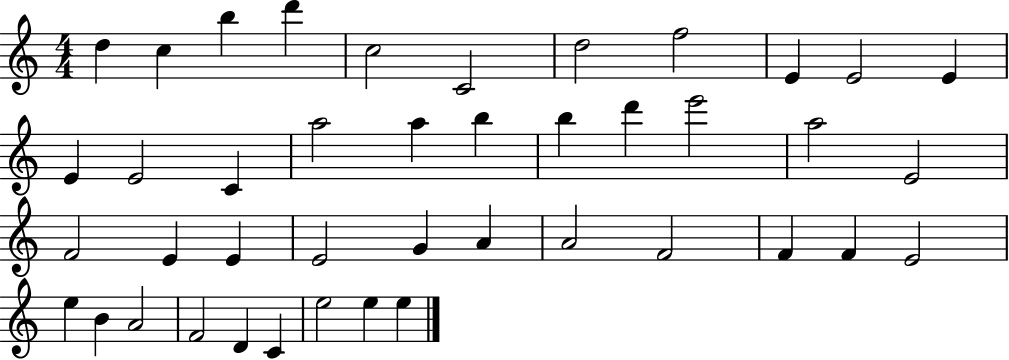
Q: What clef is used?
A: treble